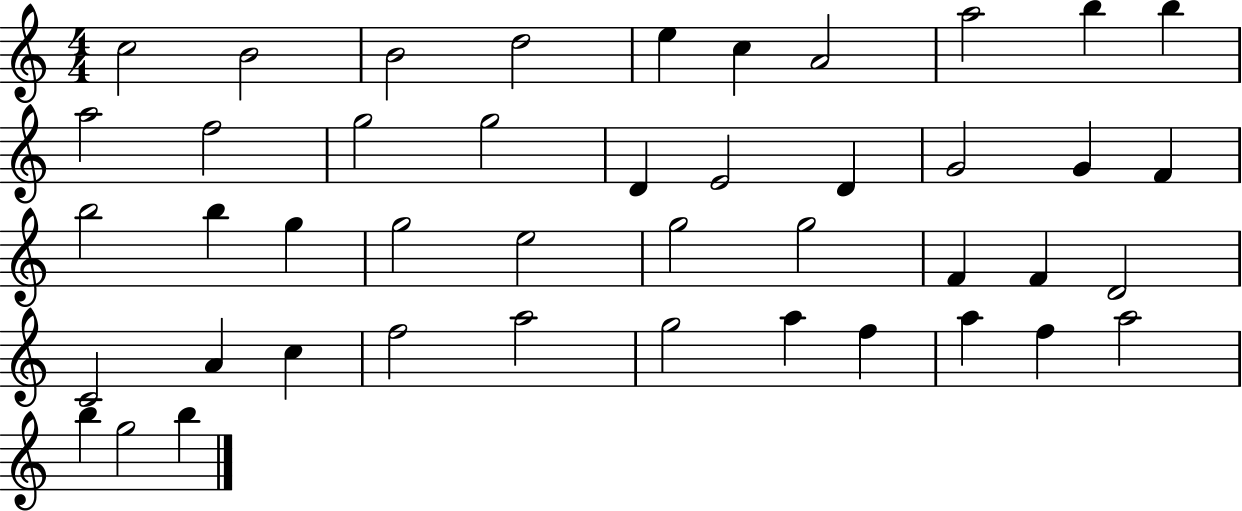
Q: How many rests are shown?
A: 0